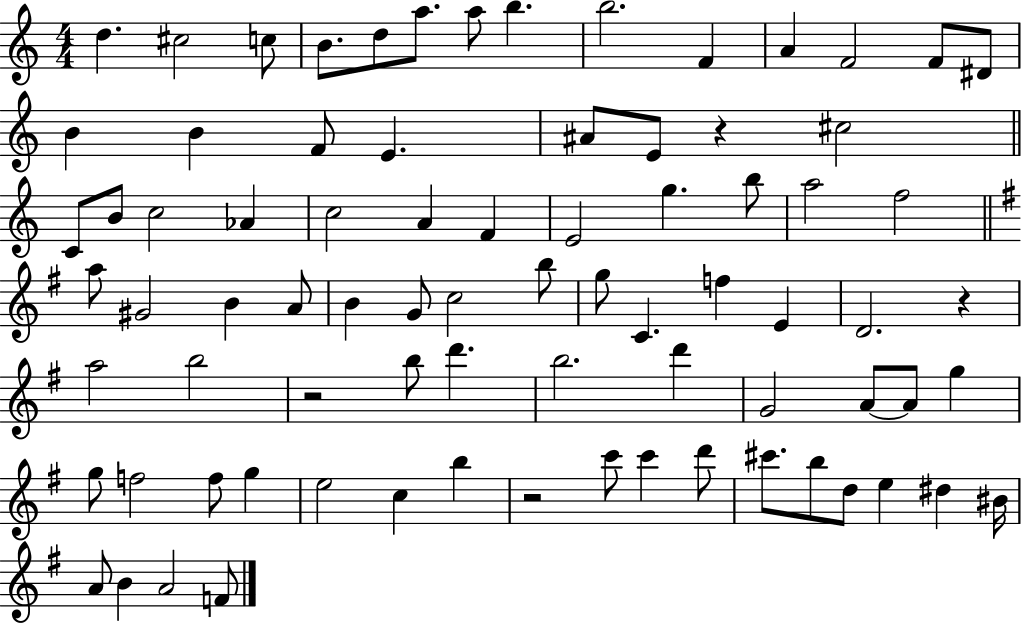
{
  \clef treble
  \numericTimeSignature
  \time 4/4
  \key c \major
  d''4. cis''2 c''8 | b'8. d''8 a''8. a''8 b''4. | b''2. f'4 | a'4 f'2 f'8 dis'8 | \break b'4 b'4 f'8 e'4. | ais'8 e'8 r4 cis''2 | \bar "||" \break \key a \minor c'8 b'8 c''2 aes'4 | c''2 a'4 f'4 | e'2 g''4. b''8 | a''2 f''2 | \break \bar "||" \break \key g \major a''8 gis'2 b'4 a'8 | b'4 g'8 c''2 b''8 | g''8 c'4. f''4 e'4 | d'2. r4 | \break a''2 b''2 | r2 b''8 d'''4. | b''2. d'''4 | g'2 a'8~ a'8 g''4 | \break g''8 f''2 f''8 g''4 | e''2 c''4 b''4 | r2 c'''8 c'''4 d'''8 | cis'''8. b''8 d''8 e''4 dis''4 bis'16 | \break a'8 b'4 a'2 f'8 | \bar "|."
}